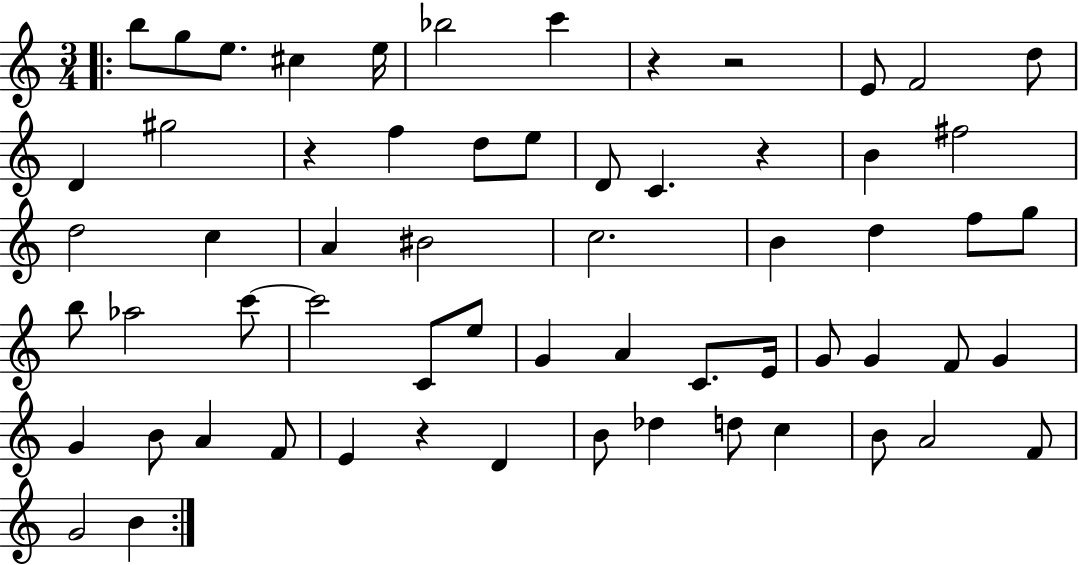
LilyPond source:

{
  \clef treble
  \numericTimeSignature
  \time 3/4
  \key c \major
  \repeat volta 2 { \bar ".|:" b''8 g''8 e''8. cis''4 e''16 | bes''2 c'''4 | r4 r2 | e'8 f'2 d''8 | \break d'4 gis''2 | r4 f''4 d''8 e''8 | d'8 c'4. r4 | b'4 fis''2 | \break d''2 c''4 | a'4 bis'2 | c''2. | b'4 d''4 f''8 g''8 | \break b''8 aes''2 c'''8~ | c'''2 c'8 e''8 | g'4 a'4 c'8. e'16 | g'8 g'4 f'8 g'4 | \break g'4 b'8 a'4 f'8 | e'4 r4 d'4 | b'8 des''4 d''8 c''4 | b'8 a'2 f'8 | \break g'2 b'4 | }
}